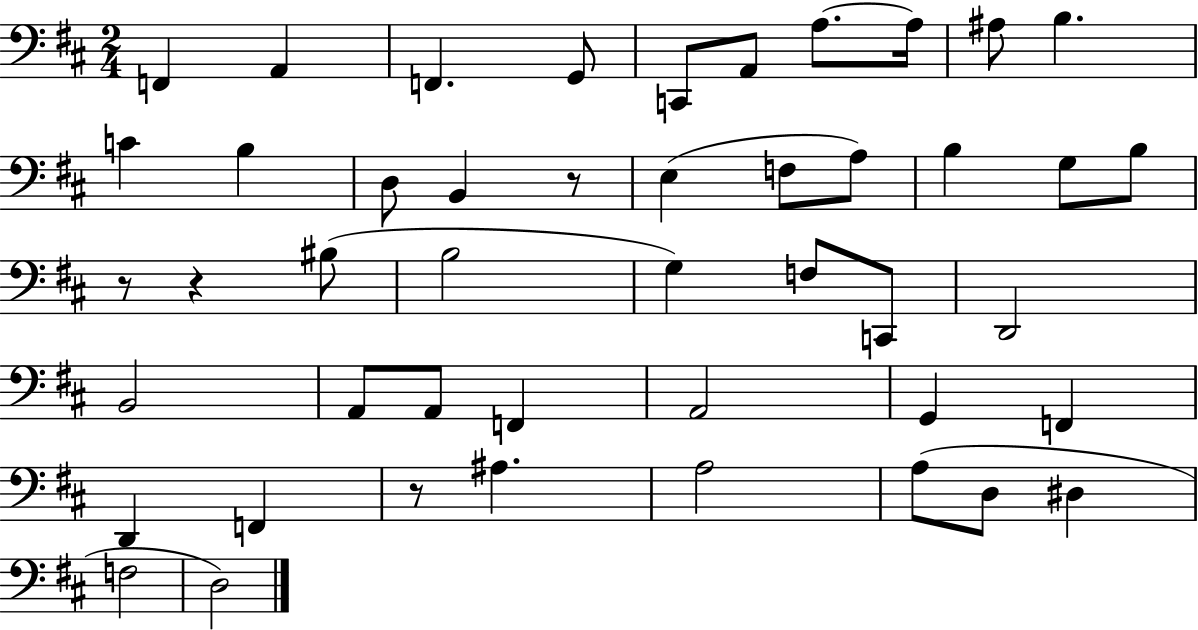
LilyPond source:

{
  \clef bass
  \numericTimeSignature
  \time 2/4
  \key d \major
  f,4 a,4 | f,4. g,8 | c,8 a,8 a8.~ a16 | ais8 b4. | \break c'4 b4 | d8 b,4 r8 | e4( f8 a8) | b4 g8 b8 | \break r8 r4 bis8( | b2 | g4) f8 c,8 | d,2 | \break b,2 | a,8 a,8 f,4 | a,2 | g,4 f,4 | \break d,4 f,4 | r8 ais4. | a2 | a8( d8 dis4 | \break f2 | d2) | \bar "|."
}